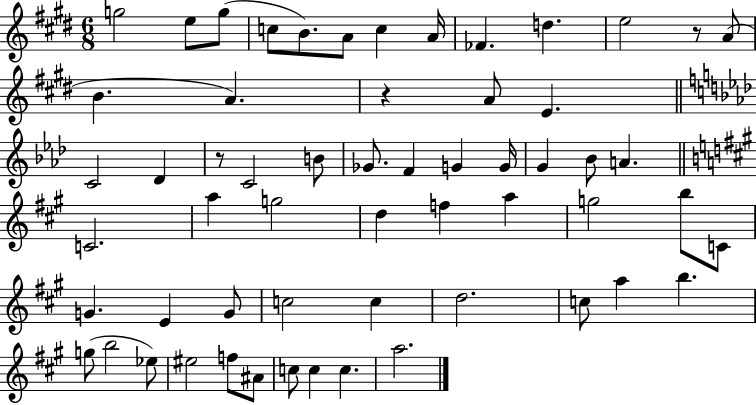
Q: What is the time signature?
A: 6/8